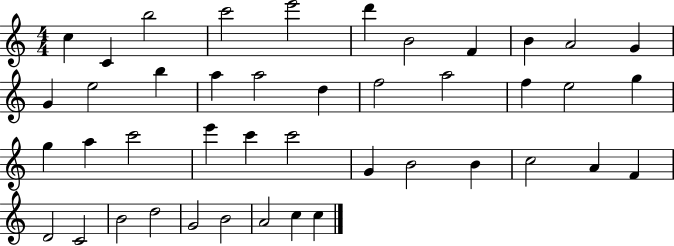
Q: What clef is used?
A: treble